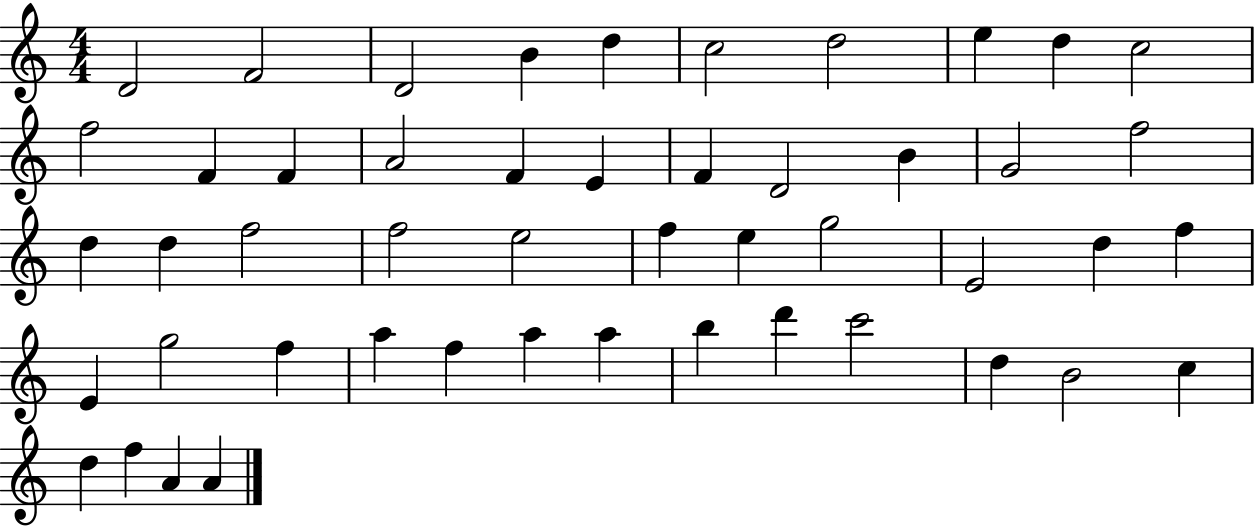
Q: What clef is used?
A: treble